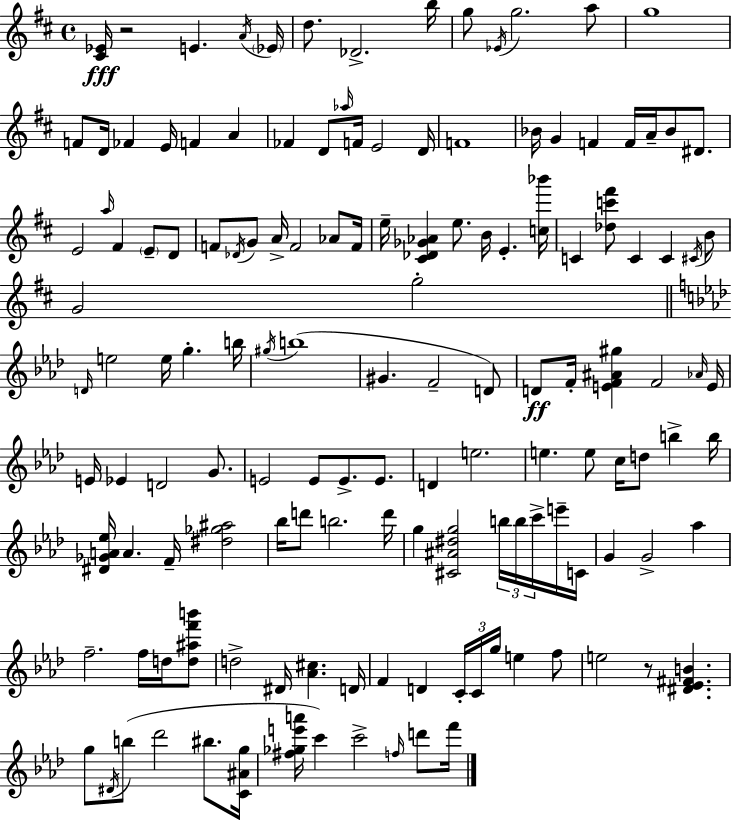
X:1
T:
M:C
L:1/8
K:D
!fff![C_E]/2 z4 =E3 {/A/2} _E/2 | d3/2 !accent!_D6 b/2 | g {/_E/2} g6 a | g8 |
=F D/2 _F2 E/2 =F2 A2 | _F2 D {_a/2} =F/2 E4 D/2 | =F8 | _B/2 G2 =F2 =F/2 !tenuto!A/2 _B ^D3/2 |
E4 {a/2} F2 !tenuto!E D | =F {/_D/2} G !accent!A/2 =F4 _A =F/2 | !tenuto!e/2 [C_D_G_A]2 e3/2 B/2 .E3 [=c_b']/2 | =C2 [_d=c'f'] =C2 =C2 {/^C/2} B |
G4 .g4 ||
K:Ab
{=D/2} =e4 =e/2 .g3 =b/2 | {/^g/2} (=b8 | ^G3 !tenuto!F4 =D) | !ff!=D .F/2 [=EF^A^g]2 F4 {_A/2} =E/2 |
=E/2 _E2 =D4 G3/2 | =E4 =E !accent!=E3/2 =E3/2 | =D2 =e6 | =e3 =e c/2 =d !accent!=b2 =b/2 |
[^D_G=Ae]/2 =A3 !tenuto!F/2 [^d_g^a]4 | b/2 =d' =b6 =d'/2 | g2 [^C^A^dg]4 (3=b/2 =b/2 !accent!=c'/2 !tenuto!=e'/2 =C/2 | G2 !accent!G4 a2 |
!tenuto!f6 f/2 =d/2 [=d^af'=b'] | !accent!=d4 ^D/2 [A^c]3 =D/2 | F2 =D2 (3.C/2 C/2 g/2 =e2 f | =e4 z [^D_E^F=B]3 |
g {/^D/2} (=b _d'4 ^b3/2 [C^Ag]/2 | [^f_g=e'=a']/2 c'2) !accent!c'4 {=f/2} =d' =f'/2 |]